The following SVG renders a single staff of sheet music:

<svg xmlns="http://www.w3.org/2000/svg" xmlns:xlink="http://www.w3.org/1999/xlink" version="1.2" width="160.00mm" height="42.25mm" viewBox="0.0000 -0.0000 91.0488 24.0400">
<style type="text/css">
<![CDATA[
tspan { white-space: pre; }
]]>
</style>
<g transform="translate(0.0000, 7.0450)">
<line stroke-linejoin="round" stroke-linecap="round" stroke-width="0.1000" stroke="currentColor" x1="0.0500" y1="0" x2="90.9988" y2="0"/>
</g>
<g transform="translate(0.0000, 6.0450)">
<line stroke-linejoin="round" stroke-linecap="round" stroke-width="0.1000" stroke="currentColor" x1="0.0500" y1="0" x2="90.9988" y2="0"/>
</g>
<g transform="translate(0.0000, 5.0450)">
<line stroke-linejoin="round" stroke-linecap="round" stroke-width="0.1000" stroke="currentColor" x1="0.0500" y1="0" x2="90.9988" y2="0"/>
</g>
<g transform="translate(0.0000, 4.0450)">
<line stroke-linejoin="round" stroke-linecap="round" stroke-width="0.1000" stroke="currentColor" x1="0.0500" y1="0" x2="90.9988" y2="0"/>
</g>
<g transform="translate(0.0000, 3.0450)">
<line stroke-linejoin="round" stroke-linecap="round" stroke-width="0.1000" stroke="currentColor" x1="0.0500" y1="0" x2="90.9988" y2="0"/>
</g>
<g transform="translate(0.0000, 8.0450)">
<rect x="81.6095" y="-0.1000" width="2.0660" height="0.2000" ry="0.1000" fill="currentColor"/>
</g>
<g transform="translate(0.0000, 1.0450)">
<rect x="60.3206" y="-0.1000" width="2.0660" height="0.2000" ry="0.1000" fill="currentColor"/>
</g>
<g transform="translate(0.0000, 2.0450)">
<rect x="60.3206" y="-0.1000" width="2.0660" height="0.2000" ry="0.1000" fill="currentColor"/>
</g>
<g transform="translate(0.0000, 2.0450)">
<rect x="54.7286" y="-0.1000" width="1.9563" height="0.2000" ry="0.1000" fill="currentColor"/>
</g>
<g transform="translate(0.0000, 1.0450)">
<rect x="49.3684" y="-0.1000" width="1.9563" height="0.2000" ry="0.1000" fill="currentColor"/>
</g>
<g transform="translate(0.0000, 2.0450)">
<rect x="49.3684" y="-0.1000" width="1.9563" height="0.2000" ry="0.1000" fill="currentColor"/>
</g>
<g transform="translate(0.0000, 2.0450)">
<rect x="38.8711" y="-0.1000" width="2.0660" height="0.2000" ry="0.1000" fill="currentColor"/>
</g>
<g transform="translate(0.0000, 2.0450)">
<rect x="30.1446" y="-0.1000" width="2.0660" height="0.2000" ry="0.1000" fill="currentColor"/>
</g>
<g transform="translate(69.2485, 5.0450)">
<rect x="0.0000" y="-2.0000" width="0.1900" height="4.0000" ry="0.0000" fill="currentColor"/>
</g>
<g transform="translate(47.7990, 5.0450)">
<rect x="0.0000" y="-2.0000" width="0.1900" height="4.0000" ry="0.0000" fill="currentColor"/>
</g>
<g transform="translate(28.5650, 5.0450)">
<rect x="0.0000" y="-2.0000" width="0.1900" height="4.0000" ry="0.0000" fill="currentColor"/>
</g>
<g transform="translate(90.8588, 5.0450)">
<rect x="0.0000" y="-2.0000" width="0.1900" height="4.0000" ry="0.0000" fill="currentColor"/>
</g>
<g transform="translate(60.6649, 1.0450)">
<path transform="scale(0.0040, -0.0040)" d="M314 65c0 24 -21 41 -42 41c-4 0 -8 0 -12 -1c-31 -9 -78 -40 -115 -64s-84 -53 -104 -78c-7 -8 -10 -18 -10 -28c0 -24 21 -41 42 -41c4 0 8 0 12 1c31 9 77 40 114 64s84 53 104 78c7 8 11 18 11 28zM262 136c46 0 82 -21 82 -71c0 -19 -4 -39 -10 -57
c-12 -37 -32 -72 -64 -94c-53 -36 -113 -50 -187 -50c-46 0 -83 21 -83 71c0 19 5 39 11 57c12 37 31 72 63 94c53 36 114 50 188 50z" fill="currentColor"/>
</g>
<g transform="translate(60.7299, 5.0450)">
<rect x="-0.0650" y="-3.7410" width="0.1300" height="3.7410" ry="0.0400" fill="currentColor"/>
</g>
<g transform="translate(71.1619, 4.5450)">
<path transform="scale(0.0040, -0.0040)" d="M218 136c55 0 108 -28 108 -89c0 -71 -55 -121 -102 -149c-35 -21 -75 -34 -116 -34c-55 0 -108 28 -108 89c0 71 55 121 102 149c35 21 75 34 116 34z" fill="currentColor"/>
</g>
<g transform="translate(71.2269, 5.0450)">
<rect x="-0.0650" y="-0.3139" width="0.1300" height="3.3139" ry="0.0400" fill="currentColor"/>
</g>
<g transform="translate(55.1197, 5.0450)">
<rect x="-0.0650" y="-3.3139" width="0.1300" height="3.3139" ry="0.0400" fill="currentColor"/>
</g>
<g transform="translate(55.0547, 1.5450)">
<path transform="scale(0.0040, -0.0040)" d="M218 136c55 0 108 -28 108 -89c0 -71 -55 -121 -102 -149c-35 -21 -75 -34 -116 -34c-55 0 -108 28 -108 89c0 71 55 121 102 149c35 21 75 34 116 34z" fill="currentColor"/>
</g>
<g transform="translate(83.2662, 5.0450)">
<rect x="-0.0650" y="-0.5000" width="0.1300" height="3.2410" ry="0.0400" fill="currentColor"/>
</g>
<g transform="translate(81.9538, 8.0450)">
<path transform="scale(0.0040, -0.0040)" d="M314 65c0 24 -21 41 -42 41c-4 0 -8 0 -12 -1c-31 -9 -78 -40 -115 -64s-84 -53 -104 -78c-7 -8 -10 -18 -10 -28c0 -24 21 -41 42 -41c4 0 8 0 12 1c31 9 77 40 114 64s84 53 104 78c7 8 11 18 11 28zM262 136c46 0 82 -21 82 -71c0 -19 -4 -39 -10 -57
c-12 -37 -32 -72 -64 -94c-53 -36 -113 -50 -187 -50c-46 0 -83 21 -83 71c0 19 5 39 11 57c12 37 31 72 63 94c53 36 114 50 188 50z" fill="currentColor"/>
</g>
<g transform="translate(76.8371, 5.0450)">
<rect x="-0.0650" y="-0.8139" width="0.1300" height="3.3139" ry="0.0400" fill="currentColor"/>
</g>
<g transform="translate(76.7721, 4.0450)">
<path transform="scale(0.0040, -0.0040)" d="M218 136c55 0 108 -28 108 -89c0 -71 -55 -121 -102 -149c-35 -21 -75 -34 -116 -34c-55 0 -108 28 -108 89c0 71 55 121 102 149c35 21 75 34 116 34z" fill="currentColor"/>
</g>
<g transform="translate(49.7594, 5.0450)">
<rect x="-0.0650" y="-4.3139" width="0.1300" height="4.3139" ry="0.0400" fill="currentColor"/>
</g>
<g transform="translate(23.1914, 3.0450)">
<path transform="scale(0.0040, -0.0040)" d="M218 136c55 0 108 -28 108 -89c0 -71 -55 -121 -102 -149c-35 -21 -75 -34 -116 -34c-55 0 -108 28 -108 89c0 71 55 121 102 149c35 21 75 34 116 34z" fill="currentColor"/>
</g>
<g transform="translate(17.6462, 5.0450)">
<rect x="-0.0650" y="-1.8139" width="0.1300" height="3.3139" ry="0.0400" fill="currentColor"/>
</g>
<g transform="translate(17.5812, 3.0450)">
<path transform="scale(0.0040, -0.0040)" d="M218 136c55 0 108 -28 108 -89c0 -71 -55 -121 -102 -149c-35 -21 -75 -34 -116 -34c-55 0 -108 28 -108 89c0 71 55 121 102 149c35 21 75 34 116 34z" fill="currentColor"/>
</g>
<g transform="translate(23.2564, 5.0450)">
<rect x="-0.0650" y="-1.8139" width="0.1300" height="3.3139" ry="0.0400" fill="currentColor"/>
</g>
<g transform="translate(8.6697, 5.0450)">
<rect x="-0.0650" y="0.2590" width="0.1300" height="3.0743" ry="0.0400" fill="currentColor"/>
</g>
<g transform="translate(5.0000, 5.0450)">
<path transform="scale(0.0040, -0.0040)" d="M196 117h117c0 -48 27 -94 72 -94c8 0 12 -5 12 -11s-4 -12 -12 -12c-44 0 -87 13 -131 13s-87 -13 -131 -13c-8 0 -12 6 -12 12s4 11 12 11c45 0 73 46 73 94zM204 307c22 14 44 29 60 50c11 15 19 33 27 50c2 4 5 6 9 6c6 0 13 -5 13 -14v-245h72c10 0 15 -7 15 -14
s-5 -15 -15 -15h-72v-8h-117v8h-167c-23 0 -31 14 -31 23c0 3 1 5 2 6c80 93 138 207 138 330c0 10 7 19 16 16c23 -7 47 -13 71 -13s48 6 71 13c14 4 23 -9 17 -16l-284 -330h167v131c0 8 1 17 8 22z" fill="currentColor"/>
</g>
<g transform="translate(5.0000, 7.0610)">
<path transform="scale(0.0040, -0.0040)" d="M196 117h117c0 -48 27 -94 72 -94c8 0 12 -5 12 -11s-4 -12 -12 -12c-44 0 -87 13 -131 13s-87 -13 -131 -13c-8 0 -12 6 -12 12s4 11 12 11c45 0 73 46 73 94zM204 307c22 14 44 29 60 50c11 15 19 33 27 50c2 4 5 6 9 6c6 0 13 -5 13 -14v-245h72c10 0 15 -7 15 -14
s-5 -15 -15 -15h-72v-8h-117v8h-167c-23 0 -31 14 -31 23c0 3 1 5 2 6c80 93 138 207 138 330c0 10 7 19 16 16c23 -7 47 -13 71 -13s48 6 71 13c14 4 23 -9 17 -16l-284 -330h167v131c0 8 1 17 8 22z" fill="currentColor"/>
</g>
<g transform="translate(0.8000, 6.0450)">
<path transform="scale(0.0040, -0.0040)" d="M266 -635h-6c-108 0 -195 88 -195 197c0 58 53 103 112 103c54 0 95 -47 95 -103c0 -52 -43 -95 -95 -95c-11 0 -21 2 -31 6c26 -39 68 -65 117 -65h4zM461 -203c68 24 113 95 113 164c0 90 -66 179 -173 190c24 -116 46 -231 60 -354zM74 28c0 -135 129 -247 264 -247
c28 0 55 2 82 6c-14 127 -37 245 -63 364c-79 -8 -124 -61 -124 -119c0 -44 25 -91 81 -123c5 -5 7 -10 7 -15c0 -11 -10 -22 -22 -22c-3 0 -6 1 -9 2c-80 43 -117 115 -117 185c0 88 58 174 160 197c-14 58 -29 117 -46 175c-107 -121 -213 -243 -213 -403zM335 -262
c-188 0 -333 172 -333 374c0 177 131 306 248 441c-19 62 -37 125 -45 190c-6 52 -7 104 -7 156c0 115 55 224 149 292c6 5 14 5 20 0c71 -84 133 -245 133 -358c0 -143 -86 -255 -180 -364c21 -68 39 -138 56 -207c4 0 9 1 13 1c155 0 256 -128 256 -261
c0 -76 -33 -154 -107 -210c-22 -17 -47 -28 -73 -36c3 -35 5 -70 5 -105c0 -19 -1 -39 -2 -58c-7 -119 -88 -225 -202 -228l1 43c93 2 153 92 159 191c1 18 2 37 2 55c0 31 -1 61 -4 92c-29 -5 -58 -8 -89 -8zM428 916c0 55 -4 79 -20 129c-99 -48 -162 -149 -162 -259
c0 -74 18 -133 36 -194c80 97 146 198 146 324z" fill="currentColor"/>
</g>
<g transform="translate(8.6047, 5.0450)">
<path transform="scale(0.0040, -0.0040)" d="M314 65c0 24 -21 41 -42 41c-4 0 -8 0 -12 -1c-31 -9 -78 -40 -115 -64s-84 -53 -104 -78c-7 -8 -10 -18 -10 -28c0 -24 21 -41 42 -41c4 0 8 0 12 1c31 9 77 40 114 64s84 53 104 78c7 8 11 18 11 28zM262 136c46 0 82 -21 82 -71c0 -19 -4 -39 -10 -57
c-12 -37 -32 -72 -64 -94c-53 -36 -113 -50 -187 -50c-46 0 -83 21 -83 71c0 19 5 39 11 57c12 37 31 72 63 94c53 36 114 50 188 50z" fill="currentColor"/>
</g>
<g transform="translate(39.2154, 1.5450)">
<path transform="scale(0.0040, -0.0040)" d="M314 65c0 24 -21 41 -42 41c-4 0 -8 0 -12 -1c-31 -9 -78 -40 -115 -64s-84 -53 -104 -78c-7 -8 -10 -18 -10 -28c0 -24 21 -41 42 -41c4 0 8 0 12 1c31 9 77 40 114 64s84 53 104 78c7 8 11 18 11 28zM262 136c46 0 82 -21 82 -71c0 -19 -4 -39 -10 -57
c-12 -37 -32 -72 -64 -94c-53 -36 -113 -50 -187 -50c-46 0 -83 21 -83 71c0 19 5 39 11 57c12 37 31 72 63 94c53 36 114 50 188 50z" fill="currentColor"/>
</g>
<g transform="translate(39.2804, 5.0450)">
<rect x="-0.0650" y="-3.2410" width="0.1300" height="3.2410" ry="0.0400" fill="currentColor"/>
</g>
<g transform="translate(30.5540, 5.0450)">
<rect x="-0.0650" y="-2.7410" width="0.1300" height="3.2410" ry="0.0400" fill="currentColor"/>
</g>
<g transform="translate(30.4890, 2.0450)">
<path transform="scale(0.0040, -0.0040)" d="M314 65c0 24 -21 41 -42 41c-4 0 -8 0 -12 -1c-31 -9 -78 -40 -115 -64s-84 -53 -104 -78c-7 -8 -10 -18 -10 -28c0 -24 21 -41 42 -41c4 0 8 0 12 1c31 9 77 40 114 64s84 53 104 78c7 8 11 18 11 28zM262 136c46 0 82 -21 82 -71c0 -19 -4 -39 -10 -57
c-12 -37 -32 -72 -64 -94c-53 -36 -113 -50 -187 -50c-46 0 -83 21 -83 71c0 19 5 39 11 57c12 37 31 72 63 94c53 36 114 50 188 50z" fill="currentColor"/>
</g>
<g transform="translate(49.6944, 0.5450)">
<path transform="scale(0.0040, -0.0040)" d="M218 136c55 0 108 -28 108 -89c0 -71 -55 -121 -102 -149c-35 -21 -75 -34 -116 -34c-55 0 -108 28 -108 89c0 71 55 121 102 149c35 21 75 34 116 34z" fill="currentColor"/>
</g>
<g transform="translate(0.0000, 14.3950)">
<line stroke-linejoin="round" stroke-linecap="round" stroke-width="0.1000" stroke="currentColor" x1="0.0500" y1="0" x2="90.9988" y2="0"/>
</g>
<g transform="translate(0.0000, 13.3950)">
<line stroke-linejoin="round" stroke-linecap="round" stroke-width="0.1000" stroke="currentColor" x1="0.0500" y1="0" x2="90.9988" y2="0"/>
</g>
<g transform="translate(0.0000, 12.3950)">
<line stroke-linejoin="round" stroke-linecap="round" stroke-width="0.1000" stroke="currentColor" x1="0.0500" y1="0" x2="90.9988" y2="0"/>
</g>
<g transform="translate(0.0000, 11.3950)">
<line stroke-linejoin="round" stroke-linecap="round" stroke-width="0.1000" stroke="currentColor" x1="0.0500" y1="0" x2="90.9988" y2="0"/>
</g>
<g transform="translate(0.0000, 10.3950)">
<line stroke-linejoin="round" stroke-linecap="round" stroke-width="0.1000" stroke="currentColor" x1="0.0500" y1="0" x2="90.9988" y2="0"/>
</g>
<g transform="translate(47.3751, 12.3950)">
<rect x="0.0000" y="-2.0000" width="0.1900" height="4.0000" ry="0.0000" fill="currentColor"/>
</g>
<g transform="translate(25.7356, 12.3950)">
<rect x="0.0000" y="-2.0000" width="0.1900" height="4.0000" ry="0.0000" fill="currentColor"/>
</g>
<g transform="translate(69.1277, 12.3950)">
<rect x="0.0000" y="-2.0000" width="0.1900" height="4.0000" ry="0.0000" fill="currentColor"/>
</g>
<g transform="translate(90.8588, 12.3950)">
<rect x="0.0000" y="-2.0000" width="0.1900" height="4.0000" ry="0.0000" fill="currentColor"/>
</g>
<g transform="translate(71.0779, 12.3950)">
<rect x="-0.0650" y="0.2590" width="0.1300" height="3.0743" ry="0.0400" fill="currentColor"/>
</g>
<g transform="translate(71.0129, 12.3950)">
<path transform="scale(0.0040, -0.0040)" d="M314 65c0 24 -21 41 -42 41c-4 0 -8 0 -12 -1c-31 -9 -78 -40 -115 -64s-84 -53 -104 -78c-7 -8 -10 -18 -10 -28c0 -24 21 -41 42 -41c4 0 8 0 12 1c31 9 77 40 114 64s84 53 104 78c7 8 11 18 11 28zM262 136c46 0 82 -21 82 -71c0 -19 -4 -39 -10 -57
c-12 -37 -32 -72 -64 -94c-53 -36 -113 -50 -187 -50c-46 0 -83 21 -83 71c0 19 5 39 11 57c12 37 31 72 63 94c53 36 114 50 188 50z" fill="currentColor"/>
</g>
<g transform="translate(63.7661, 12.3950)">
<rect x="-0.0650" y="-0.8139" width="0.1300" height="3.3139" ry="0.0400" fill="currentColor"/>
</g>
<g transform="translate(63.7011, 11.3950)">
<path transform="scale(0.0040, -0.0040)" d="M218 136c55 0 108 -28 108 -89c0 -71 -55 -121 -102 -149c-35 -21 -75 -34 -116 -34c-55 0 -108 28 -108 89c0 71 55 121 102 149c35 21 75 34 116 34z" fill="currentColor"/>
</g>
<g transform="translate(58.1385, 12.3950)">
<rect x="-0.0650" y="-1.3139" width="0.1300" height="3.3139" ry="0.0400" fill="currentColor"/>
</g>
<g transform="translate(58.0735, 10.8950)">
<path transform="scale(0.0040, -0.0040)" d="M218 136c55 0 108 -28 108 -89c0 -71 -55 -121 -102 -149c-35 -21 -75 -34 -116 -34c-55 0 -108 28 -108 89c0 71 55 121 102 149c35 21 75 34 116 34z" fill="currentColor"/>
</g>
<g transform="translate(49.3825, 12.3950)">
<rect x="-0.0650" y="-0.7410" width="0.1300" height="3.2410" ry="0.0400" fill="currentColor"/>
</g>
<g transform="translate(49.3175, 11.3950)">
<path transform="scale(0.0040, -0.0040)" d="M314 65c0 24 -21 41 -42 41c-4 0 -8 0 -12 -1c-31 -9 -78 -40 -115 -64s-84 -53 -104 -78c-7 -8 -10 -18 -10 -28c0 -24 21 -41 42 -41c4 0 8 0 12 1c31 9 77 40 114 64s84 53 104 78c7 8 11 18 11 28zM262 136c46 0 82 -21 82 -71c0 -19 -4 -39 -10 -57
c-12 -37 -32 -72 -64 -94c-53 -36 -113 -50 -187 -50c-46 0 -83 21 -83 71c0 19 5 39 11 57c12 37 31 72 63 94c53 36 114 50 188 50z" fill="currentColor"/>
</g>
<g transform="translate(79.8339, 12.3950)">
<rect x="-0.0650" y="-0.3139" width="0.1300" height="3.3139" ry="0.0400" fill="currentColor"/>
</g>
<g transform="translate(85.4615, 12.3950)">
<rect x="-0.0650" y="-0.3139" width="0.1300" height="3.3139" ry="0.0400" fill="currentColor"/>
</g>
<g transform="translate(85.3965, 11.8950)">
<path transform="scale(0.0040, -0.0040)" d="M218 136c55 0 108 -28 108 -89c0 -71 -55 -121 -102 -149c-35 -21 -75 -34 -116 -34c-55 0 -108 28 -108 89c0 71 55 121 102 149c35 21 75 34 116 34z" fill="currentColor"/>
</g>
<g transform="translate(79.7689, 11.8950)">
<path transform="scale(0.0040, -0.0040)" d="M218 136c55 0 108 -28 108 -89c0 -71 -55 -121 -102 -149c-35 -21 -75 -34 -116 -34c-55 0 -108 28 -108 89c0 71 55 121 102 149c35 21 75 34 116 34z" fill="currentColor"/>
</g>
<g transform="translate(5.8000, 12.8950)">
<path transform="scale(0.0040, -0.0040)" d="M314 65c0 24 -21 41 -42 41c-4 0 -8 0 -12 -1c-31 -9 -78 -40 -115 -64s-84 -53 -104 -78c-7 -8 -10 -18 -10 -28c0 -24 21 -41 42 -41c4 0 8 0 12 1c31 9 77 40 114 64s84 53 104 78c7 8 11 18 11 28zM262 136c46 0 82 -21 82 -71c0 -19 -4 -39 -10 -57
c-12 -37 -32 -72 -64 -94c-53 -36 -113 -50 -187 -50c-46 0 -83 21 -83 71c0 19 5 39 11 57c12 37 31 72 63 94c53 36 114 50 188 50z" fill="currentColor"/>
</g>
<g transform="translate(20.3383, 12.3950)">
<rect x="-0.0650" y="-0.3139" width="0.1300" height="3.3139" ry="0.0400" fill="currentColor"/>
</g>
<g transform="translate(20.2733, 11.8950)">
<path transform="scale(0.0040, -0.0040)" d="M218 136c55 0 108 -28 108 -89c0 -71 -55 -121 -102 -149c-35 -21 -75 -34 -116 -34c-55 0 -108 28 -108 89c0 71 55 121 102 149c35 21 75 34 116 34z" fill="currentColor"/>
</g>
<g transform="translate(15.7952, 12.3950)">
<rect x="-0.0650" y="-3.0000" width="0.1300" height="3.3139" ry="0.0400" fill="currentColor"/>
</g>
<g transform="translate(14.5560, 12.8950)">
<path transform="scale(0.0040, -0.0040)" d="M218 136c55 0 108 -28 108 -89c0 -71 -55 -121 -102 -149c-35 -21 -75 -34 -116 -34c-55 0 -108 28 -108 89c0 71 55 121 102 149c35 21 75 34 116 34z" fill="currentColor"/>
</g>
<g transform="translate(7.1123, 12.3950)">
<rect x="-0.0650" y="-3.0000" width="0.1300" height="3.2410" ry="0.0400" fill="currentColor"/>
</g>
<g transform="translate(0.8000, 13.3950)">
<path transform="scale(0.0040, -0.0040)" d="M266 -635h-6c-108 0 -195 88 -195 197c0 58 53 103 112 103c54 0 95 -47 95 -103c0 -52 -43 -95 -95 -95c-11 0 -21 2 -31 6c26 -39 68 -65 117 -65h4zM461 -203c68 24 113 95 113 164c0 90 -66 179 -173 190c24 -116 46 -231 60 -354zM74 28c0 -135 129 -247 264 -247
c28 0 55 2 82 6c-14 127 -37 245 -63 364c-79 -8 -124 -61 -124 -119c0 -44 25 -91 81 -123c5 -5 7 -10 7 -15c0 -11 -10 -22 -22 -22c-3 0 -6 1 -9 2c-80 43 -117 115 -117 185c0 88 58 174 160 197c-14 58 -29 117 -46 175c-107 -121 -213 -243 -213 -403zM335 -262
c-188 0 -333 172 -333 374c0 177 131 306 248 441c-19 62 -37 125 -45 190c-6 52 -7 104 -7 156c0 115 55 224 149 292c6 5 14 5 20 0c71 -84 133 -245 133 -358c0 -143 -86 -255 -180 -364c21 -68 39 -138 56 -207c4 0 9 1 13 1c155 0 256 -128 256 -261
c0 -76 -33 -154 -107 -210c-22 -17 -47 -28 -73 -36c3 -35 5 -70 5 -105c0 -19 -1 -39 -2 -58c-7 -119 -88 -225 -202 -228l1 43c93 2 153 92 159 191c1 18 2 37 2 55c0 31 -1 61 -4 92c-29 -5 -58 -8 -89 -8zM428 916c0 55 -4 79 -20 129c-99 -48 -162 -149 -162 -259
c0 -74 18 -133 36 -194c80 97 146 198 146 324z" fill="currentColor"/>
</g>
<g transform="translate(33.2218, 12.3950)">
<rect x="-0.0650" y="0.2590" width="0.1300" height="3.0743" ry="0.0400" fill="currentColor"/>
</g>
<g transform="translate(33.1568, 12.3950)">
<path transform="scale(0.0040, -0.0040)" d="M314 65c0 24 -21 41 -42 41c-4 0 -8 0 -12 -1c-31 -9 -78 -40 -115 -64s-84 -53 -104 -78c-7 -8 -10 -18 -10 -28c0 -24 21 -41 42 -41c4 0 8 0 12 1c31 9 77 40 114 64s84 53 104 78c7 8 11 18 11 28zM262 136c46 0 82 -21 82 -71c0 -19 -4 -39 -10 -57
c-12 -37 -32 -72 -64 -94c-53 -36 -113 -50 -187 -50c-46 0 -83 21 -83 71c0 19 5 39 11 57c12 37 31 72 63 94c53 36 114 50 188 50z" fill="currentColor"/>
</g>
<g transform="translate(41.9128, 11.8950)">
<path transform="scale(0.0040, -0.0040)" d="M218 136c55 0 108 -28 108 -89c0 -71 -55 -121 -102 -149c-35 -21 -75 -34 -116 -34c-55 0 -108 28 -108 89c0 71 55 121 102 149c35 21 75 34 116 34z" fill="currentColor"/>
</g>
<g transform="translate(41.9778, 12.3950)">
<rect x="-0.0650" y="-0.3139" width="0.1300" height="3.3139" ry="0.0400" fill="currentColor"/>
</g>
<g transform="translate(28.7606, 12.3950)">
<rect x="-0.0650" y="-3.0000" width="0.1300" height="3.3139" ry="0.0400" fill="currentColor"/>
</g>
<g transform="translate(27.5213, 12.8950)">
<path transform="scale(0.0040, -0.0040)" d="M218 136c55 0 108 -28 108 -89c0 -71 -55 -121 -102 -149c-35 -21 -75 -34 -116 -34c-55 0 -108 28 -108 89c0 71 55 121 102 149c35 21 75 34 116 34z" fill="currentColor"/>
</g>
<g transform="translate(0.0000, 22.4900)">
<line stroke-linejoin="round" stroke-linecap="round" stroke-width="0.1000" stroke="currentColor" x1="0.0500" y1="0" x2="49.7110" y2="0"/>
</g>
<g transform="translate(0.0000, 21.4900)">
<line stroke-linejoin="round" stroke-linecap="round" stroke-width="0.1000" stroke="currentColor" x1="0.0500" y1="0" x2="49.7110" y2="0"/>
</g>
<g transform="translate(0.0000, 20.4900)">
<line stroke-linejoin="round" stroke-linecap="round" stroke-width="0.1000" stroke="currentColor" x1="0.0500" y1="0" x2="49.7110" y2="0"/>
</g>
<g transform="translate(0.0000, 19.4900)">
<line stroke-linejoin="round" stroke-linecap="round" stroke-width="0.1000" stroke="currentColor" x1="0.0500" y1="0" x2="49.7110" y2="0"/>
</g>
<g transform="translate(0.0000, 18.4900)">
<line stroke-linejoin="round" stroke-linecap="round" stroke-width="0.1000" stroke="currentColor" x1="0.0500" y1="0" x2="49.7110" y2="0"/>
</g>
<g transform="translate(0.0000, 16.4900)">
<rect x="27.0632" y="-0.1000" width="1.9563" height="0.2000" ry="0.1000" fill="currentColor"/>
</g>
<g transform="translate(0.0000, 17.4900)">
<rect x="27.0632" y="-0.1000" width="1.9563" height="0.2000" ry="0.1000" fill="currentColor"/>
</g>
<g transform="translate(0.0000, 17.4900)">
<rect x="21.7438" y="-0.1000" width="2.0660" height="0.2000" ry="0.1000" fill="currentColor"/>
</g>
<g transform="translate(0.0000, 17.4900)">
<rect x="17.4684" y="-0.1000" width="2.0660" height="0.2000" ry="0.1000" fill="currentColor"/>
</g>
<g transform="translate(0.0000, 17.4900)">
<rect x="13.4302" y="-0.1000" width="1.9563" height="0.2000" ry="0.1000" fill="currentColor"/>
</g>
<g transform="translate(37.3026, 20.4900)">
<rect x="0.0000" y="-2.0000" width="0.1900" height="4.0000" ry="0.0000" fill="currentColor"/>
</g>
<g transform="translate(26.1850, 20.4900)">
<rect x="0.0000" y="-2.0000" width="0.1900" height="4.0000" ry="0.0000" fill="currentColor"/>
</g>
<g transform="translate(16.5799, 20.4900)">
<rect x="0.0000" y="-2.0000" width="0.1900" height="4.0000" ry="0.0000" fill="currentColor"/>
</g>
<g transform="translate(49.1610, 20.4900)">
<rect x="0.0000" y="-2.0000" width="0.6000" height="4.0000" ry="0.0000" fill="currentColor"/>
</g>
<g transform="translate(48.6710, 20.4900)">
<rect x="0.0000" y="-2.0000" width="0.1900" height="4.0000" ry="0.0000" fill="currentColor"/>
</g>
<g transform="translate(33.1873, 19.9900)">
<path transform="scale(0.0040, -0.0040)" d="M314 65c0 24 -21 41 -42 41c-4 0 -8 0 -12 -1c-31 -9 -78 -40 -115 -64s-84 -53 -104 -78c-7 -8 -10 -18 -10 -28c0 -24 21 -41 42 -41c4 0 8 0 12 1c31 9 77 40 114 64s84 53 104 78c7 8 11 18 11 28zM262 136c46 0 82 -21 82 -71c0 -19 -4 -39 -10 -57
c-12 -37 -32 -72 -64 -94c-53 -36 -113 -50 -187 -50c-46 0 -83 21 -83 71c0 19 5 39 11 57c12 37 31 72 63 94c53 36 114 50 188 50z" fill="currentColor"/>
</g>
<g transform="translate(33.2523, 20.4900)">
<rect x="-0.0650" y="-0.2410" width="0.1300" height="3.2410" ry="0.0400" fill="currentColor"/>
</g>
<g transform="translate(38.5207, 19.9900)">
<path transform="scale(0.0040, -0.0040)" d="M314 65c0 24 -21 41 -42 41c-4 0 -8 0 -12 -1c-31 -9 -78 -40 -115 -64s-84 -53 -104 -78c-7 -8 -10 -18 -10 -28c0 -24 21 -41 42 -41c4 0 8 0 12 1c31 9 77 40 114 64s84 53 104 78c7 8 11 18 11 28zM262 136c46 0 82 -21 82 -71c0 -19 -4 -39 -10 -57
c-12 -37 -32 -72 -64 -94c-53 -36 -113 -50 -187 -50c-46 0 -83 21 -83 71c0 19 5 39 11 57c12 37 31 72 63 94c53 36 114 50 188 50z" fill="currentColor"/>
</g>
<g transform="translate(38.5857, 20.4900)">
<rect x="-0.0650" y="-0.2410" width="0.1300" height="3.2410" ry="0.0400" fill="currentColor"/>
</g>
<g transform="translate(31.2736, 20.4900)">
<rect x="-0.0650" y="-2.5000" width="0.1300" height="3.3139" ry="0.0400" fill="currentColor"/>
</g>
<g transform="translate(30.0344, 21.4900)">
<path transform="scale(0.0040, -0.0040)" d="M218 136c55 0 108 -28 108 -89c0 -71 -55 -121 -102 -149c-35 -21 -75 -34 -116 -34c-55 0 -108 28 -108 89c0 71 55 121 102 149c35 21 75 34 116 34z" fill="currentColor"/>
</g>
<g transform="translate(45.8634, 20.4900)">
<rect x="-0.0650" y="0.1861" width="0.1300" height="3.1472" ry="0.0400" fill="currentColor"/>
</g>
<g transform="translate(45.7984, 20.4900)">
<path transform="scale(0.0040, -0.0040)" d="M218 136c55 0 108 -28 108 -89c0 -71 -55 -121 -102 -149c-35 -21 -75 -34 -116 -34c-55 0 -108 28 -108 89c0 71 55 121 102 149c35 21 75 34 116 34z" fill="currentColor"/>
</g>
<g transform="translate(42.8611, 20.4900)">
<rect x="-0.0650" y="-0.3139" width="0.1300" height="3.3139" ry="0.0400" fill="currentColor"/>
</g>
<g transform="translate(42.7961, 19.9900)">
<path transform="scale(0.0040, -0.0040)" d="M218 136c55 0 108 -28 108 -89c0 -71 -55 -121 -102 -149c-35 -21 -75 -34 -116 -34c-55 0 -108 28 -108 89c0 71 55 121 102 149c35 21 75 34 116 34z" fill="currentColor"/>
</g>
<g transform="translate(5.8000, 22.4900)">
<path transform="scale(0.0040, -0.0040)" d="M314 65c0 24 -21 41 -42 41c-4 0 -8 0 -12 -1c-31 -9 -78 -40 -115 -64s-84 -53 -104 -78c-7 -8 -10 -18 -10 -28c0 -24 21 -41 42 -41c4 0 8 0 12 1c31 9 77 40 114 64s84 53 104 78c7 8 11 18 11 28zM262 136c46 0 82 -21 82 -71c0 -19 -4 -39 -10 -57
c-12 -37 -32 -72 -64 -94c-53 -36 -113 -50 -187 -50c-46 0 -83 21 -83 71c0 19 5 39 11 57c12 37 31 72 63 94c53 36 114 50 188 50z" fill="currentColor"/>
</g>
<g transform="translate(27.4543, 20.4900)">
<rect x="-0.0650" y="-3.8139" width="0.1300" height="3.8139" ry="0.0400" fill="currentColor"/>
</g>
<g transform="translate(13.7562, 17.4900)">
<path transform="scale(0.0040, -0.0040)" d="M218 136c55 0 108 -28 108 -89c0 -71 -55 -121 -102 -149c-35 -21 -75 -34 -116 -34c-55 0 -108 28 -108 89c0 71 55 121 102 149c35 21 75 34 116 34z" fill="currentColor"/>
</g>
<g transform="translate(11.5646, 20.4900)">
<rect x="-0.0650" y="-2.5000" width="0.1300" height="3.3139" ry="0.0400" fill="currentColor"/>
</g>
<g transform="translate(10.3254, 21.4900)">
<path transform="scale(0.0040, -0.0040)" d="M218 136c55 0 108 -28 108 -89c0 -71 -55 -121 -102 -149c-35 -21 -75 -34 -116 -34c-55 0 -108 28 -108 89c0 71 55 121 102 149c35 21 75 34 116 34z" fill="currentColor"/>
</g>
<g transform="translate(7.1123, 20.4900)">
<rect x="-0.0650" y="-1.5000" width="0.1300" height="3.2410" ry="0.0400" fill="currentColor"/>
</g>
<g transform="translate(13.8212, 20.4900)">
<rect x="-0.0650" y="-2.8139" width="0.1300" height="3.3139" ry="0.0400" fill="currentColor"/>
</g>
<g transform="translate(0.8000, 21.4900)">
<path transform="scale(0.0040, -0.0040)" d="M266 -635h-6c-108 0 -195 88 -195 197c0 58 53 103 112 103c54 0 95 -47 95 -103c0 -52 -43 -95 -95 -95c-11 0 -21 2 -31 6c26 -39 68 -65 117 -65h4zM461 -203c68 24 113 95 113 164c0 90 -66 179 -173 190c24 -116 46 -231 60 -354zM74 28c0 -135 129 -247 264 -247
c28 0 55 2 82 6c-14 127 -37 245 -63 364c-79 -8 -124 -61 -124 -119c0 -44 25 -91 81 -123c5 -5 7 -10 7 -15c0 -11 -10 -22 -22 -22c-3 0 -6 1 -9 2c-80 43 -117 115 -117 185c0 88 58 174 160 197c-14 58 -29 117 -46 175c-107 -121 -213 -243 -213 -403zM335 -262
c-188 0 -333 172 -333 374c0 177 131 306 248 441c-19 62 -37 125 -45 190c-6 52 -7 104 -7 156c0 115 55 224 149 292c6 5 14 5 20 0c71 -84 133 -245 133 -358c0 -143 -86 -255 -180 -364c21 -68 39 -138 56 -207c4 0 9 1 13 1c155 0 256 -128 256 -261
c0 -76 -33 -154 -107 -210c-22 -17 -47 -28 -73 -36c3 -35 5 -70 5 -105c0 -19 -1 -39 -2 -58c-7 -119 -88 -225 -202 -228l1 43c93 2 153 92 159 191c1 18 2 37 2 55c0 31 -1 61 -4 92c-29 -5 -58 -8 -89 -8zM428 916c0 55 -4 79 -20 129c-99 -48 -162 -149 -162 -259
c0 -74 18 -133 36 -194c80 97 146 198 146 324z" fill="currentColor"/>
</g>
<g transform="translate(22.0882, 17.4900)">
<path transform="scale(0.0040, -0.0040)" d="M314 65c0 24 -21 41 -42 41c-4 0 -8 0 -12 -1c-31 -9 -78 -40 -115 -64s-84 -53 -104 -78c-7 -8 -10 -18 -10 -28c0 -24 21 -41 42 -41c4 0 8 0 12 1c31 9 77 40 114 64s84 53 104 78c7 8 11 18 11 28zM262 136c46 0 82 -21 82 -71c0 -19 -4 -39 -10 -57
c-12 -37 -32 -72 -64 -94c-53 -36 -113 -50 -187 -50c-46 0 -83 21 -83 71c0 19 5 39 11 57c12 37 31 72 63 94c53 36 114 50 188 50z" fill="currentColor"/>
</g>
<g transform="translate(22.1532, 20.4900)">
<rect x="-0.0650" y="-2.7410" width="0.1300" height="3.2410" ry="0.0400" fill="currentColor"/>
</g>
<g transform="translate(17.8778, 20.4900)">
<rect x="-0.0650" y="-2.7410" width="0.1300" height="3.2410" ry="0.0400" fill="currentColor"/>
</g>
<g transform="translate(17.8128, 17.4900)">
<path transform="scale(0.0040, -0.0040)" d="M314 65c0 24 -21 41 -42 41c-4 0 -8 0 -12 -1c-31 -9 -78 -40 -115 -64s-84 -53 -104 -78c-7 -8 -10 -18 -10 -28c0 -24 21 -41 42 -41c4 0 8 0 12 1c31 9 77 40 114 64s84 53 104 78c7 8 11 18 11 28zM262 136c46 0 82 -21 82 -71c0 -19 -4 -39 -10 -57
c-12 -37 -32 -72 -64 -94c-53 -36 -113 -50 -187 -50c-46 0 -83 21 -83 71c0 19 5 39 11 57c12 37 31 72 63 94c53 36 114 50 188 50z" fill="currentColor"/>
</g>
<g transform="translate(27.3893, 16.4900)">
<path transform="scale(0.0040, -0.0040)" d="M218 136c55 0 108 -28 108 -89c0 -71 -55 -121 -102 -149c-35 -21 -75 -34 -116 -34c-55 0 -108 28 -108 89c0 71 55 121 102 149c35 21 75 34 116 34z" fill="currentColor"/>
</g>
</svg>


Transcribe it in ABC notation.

X:1
T:
M:4/4
L:1/8
K:C
B4 f2 f2 | a4 b4 | d'2 b2 c'4 | c2 d2 C4 |
A4 A2 c2 | A2 B4 c2 | d4 e2 d2 | B4 c2 c2 |
E4 G2 a2 | a4 a4 | c'2 G2 c4 | c4 c2 B2 |]